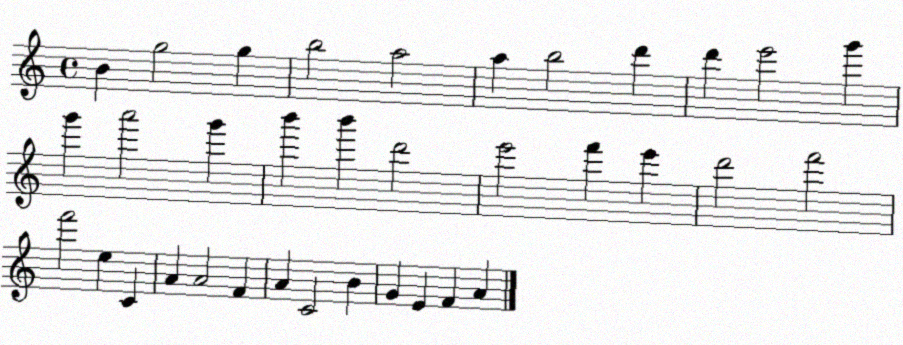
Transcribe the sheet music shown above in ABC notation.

X:1
T:
M:C
L:1/8
K:C
B2 g4 g2 | b4 a4 | a2 b4 d'2 | d'2 e'4 g'2 |
g'2 a'4 g'2 | b'2 b'2 d'4 | e'4 f'2 e'2 | d'4 f'4 |
f'4 e2 C2 | A2 A4 F2 | A2 C4 B2 | G2 E2 F2 A2 |]